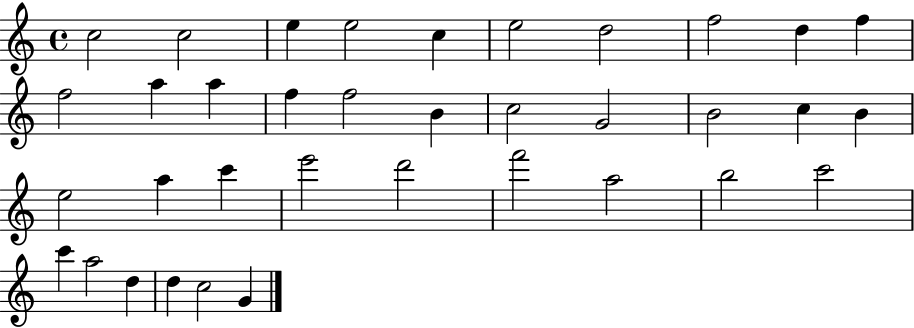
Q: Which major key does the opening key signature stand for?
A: C major